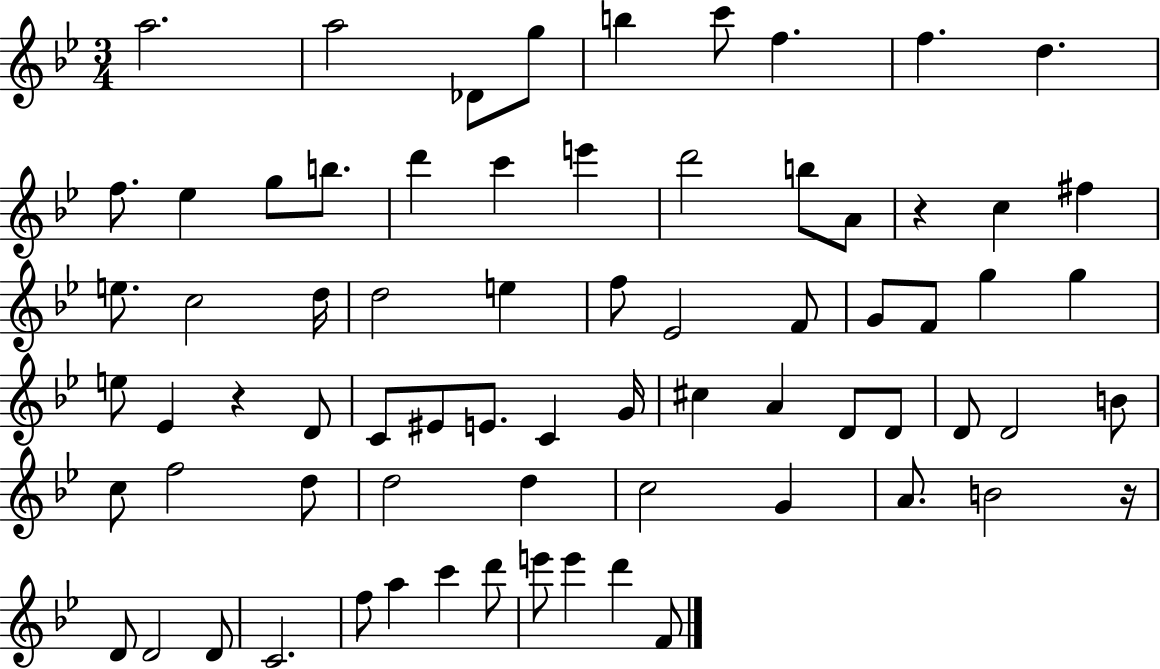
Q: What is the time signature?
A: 3/4